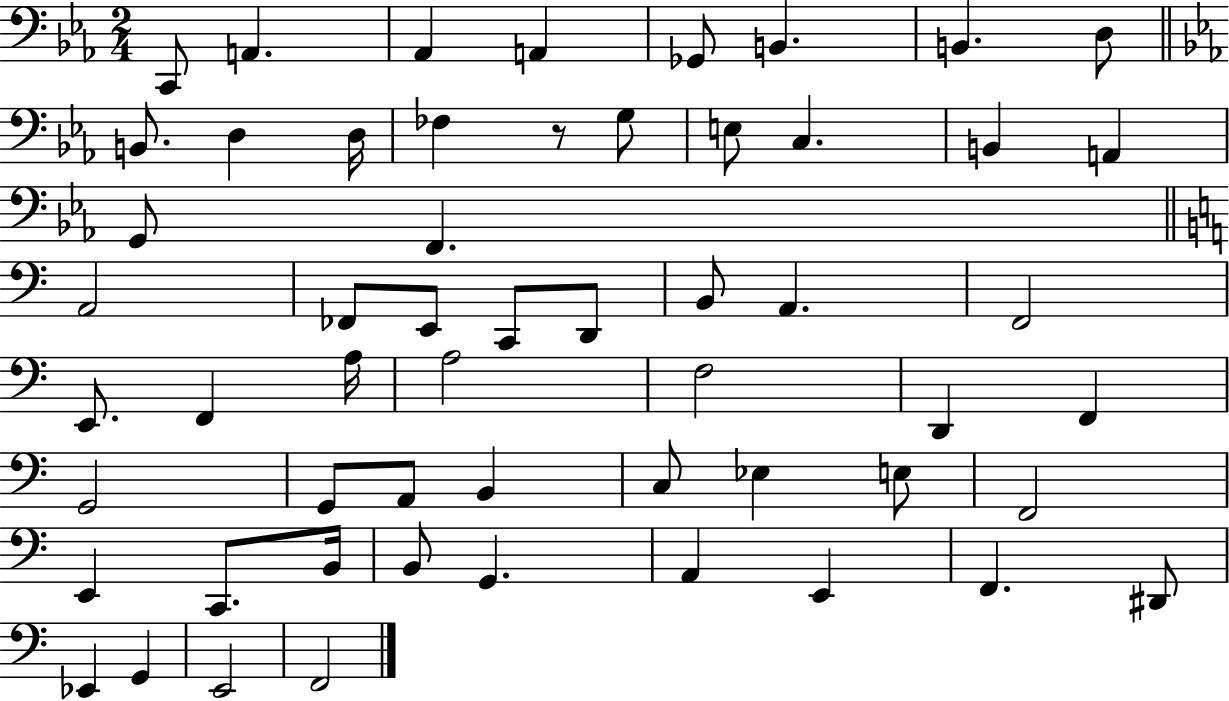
{
  \clef bass
  \numericTimeSignature
  \time 2/4
  \key ees \major
  c,8 a,4. | aes,4 a,4 | ges,8 b,4. | b,4. d8 | \break \bar "||" \break \key ees \major b,8. d4 d16 | fes4 r8 g8 | e8 c4. | b,4 a,4 | \break g,8 f,4. | \bar "||" \break \key c \major a,2 | fes,8 e,8 c,8 d,8 | b,8 a,4. | f,2 | \break e,8. f,4 a16 | a2 | f2 | d,4 f,4 | \break g,2 | g,8 a,8 b,4 | c8 ees4 e8 | f,2 | \break e,4 c,8. b,16 | b,8 g,4. | a,4 e,4 | f,4. dis,8 | \break ees,4 g,4 | e,2 | f,2 | \bar "|."
}